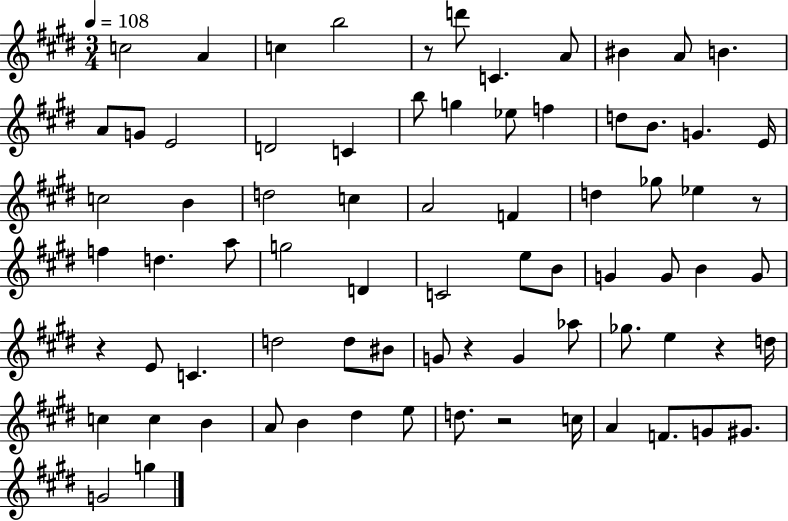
X:1
T:
M:3/4
L:1/8
Q:1/4=108
K:E
=c4 A2 | =c2 b4 | z =d' =C3 A | ^B2 A =B3 |
A =G E4 | =D4 =C2 | b =g2 _e =f2 | =d B3/2 =G3 E/2 |
=c4 B2 | =d4 =c2 | A4 =F2 | =d2 _g _e2 z |
=f2 =d3 a | =g4 =D2 | =C4 e B | =G2 =G B2 =G |
z2 E =C3 | =d4 =d ^B | =G z2 =G2 _a | _g3/2 e2 z2 =d/2 |
=c2 =c2 B2 | A B2 d2 e | =d3/2 z4 =c/2 | A2 =F3/2 =G ^G3/2 |
=G4 =g2 |]